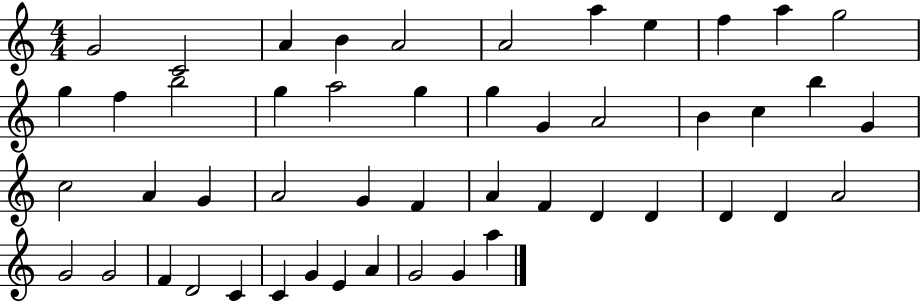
G4/h C4/h A4/q B4/q A4/h A4/h A5/q E5/q F5/q A5/q G5/h G5/q F5/q B5/h G5/q A5/h G5/q G5/q G4/q A4/h B4/q C5/q B5/q G4/q C5/h A4/q G4/q A4/h G4/q F4/q A4/q F4/q D4/q D4/q D4/q D4/q A4/h G4/h G4/h F4/q D4/h C4/q C4/q G4/q E4/q A4/q G4/h G4/q A5/q